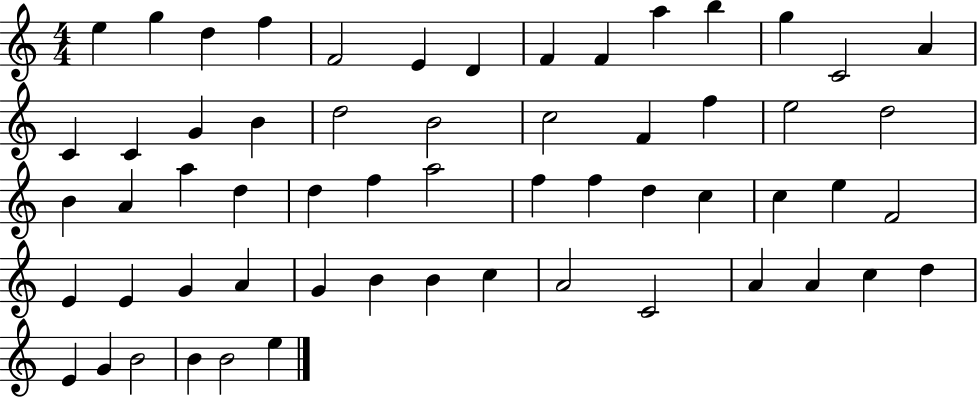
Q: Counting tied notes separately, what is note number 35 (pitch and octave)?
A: D5